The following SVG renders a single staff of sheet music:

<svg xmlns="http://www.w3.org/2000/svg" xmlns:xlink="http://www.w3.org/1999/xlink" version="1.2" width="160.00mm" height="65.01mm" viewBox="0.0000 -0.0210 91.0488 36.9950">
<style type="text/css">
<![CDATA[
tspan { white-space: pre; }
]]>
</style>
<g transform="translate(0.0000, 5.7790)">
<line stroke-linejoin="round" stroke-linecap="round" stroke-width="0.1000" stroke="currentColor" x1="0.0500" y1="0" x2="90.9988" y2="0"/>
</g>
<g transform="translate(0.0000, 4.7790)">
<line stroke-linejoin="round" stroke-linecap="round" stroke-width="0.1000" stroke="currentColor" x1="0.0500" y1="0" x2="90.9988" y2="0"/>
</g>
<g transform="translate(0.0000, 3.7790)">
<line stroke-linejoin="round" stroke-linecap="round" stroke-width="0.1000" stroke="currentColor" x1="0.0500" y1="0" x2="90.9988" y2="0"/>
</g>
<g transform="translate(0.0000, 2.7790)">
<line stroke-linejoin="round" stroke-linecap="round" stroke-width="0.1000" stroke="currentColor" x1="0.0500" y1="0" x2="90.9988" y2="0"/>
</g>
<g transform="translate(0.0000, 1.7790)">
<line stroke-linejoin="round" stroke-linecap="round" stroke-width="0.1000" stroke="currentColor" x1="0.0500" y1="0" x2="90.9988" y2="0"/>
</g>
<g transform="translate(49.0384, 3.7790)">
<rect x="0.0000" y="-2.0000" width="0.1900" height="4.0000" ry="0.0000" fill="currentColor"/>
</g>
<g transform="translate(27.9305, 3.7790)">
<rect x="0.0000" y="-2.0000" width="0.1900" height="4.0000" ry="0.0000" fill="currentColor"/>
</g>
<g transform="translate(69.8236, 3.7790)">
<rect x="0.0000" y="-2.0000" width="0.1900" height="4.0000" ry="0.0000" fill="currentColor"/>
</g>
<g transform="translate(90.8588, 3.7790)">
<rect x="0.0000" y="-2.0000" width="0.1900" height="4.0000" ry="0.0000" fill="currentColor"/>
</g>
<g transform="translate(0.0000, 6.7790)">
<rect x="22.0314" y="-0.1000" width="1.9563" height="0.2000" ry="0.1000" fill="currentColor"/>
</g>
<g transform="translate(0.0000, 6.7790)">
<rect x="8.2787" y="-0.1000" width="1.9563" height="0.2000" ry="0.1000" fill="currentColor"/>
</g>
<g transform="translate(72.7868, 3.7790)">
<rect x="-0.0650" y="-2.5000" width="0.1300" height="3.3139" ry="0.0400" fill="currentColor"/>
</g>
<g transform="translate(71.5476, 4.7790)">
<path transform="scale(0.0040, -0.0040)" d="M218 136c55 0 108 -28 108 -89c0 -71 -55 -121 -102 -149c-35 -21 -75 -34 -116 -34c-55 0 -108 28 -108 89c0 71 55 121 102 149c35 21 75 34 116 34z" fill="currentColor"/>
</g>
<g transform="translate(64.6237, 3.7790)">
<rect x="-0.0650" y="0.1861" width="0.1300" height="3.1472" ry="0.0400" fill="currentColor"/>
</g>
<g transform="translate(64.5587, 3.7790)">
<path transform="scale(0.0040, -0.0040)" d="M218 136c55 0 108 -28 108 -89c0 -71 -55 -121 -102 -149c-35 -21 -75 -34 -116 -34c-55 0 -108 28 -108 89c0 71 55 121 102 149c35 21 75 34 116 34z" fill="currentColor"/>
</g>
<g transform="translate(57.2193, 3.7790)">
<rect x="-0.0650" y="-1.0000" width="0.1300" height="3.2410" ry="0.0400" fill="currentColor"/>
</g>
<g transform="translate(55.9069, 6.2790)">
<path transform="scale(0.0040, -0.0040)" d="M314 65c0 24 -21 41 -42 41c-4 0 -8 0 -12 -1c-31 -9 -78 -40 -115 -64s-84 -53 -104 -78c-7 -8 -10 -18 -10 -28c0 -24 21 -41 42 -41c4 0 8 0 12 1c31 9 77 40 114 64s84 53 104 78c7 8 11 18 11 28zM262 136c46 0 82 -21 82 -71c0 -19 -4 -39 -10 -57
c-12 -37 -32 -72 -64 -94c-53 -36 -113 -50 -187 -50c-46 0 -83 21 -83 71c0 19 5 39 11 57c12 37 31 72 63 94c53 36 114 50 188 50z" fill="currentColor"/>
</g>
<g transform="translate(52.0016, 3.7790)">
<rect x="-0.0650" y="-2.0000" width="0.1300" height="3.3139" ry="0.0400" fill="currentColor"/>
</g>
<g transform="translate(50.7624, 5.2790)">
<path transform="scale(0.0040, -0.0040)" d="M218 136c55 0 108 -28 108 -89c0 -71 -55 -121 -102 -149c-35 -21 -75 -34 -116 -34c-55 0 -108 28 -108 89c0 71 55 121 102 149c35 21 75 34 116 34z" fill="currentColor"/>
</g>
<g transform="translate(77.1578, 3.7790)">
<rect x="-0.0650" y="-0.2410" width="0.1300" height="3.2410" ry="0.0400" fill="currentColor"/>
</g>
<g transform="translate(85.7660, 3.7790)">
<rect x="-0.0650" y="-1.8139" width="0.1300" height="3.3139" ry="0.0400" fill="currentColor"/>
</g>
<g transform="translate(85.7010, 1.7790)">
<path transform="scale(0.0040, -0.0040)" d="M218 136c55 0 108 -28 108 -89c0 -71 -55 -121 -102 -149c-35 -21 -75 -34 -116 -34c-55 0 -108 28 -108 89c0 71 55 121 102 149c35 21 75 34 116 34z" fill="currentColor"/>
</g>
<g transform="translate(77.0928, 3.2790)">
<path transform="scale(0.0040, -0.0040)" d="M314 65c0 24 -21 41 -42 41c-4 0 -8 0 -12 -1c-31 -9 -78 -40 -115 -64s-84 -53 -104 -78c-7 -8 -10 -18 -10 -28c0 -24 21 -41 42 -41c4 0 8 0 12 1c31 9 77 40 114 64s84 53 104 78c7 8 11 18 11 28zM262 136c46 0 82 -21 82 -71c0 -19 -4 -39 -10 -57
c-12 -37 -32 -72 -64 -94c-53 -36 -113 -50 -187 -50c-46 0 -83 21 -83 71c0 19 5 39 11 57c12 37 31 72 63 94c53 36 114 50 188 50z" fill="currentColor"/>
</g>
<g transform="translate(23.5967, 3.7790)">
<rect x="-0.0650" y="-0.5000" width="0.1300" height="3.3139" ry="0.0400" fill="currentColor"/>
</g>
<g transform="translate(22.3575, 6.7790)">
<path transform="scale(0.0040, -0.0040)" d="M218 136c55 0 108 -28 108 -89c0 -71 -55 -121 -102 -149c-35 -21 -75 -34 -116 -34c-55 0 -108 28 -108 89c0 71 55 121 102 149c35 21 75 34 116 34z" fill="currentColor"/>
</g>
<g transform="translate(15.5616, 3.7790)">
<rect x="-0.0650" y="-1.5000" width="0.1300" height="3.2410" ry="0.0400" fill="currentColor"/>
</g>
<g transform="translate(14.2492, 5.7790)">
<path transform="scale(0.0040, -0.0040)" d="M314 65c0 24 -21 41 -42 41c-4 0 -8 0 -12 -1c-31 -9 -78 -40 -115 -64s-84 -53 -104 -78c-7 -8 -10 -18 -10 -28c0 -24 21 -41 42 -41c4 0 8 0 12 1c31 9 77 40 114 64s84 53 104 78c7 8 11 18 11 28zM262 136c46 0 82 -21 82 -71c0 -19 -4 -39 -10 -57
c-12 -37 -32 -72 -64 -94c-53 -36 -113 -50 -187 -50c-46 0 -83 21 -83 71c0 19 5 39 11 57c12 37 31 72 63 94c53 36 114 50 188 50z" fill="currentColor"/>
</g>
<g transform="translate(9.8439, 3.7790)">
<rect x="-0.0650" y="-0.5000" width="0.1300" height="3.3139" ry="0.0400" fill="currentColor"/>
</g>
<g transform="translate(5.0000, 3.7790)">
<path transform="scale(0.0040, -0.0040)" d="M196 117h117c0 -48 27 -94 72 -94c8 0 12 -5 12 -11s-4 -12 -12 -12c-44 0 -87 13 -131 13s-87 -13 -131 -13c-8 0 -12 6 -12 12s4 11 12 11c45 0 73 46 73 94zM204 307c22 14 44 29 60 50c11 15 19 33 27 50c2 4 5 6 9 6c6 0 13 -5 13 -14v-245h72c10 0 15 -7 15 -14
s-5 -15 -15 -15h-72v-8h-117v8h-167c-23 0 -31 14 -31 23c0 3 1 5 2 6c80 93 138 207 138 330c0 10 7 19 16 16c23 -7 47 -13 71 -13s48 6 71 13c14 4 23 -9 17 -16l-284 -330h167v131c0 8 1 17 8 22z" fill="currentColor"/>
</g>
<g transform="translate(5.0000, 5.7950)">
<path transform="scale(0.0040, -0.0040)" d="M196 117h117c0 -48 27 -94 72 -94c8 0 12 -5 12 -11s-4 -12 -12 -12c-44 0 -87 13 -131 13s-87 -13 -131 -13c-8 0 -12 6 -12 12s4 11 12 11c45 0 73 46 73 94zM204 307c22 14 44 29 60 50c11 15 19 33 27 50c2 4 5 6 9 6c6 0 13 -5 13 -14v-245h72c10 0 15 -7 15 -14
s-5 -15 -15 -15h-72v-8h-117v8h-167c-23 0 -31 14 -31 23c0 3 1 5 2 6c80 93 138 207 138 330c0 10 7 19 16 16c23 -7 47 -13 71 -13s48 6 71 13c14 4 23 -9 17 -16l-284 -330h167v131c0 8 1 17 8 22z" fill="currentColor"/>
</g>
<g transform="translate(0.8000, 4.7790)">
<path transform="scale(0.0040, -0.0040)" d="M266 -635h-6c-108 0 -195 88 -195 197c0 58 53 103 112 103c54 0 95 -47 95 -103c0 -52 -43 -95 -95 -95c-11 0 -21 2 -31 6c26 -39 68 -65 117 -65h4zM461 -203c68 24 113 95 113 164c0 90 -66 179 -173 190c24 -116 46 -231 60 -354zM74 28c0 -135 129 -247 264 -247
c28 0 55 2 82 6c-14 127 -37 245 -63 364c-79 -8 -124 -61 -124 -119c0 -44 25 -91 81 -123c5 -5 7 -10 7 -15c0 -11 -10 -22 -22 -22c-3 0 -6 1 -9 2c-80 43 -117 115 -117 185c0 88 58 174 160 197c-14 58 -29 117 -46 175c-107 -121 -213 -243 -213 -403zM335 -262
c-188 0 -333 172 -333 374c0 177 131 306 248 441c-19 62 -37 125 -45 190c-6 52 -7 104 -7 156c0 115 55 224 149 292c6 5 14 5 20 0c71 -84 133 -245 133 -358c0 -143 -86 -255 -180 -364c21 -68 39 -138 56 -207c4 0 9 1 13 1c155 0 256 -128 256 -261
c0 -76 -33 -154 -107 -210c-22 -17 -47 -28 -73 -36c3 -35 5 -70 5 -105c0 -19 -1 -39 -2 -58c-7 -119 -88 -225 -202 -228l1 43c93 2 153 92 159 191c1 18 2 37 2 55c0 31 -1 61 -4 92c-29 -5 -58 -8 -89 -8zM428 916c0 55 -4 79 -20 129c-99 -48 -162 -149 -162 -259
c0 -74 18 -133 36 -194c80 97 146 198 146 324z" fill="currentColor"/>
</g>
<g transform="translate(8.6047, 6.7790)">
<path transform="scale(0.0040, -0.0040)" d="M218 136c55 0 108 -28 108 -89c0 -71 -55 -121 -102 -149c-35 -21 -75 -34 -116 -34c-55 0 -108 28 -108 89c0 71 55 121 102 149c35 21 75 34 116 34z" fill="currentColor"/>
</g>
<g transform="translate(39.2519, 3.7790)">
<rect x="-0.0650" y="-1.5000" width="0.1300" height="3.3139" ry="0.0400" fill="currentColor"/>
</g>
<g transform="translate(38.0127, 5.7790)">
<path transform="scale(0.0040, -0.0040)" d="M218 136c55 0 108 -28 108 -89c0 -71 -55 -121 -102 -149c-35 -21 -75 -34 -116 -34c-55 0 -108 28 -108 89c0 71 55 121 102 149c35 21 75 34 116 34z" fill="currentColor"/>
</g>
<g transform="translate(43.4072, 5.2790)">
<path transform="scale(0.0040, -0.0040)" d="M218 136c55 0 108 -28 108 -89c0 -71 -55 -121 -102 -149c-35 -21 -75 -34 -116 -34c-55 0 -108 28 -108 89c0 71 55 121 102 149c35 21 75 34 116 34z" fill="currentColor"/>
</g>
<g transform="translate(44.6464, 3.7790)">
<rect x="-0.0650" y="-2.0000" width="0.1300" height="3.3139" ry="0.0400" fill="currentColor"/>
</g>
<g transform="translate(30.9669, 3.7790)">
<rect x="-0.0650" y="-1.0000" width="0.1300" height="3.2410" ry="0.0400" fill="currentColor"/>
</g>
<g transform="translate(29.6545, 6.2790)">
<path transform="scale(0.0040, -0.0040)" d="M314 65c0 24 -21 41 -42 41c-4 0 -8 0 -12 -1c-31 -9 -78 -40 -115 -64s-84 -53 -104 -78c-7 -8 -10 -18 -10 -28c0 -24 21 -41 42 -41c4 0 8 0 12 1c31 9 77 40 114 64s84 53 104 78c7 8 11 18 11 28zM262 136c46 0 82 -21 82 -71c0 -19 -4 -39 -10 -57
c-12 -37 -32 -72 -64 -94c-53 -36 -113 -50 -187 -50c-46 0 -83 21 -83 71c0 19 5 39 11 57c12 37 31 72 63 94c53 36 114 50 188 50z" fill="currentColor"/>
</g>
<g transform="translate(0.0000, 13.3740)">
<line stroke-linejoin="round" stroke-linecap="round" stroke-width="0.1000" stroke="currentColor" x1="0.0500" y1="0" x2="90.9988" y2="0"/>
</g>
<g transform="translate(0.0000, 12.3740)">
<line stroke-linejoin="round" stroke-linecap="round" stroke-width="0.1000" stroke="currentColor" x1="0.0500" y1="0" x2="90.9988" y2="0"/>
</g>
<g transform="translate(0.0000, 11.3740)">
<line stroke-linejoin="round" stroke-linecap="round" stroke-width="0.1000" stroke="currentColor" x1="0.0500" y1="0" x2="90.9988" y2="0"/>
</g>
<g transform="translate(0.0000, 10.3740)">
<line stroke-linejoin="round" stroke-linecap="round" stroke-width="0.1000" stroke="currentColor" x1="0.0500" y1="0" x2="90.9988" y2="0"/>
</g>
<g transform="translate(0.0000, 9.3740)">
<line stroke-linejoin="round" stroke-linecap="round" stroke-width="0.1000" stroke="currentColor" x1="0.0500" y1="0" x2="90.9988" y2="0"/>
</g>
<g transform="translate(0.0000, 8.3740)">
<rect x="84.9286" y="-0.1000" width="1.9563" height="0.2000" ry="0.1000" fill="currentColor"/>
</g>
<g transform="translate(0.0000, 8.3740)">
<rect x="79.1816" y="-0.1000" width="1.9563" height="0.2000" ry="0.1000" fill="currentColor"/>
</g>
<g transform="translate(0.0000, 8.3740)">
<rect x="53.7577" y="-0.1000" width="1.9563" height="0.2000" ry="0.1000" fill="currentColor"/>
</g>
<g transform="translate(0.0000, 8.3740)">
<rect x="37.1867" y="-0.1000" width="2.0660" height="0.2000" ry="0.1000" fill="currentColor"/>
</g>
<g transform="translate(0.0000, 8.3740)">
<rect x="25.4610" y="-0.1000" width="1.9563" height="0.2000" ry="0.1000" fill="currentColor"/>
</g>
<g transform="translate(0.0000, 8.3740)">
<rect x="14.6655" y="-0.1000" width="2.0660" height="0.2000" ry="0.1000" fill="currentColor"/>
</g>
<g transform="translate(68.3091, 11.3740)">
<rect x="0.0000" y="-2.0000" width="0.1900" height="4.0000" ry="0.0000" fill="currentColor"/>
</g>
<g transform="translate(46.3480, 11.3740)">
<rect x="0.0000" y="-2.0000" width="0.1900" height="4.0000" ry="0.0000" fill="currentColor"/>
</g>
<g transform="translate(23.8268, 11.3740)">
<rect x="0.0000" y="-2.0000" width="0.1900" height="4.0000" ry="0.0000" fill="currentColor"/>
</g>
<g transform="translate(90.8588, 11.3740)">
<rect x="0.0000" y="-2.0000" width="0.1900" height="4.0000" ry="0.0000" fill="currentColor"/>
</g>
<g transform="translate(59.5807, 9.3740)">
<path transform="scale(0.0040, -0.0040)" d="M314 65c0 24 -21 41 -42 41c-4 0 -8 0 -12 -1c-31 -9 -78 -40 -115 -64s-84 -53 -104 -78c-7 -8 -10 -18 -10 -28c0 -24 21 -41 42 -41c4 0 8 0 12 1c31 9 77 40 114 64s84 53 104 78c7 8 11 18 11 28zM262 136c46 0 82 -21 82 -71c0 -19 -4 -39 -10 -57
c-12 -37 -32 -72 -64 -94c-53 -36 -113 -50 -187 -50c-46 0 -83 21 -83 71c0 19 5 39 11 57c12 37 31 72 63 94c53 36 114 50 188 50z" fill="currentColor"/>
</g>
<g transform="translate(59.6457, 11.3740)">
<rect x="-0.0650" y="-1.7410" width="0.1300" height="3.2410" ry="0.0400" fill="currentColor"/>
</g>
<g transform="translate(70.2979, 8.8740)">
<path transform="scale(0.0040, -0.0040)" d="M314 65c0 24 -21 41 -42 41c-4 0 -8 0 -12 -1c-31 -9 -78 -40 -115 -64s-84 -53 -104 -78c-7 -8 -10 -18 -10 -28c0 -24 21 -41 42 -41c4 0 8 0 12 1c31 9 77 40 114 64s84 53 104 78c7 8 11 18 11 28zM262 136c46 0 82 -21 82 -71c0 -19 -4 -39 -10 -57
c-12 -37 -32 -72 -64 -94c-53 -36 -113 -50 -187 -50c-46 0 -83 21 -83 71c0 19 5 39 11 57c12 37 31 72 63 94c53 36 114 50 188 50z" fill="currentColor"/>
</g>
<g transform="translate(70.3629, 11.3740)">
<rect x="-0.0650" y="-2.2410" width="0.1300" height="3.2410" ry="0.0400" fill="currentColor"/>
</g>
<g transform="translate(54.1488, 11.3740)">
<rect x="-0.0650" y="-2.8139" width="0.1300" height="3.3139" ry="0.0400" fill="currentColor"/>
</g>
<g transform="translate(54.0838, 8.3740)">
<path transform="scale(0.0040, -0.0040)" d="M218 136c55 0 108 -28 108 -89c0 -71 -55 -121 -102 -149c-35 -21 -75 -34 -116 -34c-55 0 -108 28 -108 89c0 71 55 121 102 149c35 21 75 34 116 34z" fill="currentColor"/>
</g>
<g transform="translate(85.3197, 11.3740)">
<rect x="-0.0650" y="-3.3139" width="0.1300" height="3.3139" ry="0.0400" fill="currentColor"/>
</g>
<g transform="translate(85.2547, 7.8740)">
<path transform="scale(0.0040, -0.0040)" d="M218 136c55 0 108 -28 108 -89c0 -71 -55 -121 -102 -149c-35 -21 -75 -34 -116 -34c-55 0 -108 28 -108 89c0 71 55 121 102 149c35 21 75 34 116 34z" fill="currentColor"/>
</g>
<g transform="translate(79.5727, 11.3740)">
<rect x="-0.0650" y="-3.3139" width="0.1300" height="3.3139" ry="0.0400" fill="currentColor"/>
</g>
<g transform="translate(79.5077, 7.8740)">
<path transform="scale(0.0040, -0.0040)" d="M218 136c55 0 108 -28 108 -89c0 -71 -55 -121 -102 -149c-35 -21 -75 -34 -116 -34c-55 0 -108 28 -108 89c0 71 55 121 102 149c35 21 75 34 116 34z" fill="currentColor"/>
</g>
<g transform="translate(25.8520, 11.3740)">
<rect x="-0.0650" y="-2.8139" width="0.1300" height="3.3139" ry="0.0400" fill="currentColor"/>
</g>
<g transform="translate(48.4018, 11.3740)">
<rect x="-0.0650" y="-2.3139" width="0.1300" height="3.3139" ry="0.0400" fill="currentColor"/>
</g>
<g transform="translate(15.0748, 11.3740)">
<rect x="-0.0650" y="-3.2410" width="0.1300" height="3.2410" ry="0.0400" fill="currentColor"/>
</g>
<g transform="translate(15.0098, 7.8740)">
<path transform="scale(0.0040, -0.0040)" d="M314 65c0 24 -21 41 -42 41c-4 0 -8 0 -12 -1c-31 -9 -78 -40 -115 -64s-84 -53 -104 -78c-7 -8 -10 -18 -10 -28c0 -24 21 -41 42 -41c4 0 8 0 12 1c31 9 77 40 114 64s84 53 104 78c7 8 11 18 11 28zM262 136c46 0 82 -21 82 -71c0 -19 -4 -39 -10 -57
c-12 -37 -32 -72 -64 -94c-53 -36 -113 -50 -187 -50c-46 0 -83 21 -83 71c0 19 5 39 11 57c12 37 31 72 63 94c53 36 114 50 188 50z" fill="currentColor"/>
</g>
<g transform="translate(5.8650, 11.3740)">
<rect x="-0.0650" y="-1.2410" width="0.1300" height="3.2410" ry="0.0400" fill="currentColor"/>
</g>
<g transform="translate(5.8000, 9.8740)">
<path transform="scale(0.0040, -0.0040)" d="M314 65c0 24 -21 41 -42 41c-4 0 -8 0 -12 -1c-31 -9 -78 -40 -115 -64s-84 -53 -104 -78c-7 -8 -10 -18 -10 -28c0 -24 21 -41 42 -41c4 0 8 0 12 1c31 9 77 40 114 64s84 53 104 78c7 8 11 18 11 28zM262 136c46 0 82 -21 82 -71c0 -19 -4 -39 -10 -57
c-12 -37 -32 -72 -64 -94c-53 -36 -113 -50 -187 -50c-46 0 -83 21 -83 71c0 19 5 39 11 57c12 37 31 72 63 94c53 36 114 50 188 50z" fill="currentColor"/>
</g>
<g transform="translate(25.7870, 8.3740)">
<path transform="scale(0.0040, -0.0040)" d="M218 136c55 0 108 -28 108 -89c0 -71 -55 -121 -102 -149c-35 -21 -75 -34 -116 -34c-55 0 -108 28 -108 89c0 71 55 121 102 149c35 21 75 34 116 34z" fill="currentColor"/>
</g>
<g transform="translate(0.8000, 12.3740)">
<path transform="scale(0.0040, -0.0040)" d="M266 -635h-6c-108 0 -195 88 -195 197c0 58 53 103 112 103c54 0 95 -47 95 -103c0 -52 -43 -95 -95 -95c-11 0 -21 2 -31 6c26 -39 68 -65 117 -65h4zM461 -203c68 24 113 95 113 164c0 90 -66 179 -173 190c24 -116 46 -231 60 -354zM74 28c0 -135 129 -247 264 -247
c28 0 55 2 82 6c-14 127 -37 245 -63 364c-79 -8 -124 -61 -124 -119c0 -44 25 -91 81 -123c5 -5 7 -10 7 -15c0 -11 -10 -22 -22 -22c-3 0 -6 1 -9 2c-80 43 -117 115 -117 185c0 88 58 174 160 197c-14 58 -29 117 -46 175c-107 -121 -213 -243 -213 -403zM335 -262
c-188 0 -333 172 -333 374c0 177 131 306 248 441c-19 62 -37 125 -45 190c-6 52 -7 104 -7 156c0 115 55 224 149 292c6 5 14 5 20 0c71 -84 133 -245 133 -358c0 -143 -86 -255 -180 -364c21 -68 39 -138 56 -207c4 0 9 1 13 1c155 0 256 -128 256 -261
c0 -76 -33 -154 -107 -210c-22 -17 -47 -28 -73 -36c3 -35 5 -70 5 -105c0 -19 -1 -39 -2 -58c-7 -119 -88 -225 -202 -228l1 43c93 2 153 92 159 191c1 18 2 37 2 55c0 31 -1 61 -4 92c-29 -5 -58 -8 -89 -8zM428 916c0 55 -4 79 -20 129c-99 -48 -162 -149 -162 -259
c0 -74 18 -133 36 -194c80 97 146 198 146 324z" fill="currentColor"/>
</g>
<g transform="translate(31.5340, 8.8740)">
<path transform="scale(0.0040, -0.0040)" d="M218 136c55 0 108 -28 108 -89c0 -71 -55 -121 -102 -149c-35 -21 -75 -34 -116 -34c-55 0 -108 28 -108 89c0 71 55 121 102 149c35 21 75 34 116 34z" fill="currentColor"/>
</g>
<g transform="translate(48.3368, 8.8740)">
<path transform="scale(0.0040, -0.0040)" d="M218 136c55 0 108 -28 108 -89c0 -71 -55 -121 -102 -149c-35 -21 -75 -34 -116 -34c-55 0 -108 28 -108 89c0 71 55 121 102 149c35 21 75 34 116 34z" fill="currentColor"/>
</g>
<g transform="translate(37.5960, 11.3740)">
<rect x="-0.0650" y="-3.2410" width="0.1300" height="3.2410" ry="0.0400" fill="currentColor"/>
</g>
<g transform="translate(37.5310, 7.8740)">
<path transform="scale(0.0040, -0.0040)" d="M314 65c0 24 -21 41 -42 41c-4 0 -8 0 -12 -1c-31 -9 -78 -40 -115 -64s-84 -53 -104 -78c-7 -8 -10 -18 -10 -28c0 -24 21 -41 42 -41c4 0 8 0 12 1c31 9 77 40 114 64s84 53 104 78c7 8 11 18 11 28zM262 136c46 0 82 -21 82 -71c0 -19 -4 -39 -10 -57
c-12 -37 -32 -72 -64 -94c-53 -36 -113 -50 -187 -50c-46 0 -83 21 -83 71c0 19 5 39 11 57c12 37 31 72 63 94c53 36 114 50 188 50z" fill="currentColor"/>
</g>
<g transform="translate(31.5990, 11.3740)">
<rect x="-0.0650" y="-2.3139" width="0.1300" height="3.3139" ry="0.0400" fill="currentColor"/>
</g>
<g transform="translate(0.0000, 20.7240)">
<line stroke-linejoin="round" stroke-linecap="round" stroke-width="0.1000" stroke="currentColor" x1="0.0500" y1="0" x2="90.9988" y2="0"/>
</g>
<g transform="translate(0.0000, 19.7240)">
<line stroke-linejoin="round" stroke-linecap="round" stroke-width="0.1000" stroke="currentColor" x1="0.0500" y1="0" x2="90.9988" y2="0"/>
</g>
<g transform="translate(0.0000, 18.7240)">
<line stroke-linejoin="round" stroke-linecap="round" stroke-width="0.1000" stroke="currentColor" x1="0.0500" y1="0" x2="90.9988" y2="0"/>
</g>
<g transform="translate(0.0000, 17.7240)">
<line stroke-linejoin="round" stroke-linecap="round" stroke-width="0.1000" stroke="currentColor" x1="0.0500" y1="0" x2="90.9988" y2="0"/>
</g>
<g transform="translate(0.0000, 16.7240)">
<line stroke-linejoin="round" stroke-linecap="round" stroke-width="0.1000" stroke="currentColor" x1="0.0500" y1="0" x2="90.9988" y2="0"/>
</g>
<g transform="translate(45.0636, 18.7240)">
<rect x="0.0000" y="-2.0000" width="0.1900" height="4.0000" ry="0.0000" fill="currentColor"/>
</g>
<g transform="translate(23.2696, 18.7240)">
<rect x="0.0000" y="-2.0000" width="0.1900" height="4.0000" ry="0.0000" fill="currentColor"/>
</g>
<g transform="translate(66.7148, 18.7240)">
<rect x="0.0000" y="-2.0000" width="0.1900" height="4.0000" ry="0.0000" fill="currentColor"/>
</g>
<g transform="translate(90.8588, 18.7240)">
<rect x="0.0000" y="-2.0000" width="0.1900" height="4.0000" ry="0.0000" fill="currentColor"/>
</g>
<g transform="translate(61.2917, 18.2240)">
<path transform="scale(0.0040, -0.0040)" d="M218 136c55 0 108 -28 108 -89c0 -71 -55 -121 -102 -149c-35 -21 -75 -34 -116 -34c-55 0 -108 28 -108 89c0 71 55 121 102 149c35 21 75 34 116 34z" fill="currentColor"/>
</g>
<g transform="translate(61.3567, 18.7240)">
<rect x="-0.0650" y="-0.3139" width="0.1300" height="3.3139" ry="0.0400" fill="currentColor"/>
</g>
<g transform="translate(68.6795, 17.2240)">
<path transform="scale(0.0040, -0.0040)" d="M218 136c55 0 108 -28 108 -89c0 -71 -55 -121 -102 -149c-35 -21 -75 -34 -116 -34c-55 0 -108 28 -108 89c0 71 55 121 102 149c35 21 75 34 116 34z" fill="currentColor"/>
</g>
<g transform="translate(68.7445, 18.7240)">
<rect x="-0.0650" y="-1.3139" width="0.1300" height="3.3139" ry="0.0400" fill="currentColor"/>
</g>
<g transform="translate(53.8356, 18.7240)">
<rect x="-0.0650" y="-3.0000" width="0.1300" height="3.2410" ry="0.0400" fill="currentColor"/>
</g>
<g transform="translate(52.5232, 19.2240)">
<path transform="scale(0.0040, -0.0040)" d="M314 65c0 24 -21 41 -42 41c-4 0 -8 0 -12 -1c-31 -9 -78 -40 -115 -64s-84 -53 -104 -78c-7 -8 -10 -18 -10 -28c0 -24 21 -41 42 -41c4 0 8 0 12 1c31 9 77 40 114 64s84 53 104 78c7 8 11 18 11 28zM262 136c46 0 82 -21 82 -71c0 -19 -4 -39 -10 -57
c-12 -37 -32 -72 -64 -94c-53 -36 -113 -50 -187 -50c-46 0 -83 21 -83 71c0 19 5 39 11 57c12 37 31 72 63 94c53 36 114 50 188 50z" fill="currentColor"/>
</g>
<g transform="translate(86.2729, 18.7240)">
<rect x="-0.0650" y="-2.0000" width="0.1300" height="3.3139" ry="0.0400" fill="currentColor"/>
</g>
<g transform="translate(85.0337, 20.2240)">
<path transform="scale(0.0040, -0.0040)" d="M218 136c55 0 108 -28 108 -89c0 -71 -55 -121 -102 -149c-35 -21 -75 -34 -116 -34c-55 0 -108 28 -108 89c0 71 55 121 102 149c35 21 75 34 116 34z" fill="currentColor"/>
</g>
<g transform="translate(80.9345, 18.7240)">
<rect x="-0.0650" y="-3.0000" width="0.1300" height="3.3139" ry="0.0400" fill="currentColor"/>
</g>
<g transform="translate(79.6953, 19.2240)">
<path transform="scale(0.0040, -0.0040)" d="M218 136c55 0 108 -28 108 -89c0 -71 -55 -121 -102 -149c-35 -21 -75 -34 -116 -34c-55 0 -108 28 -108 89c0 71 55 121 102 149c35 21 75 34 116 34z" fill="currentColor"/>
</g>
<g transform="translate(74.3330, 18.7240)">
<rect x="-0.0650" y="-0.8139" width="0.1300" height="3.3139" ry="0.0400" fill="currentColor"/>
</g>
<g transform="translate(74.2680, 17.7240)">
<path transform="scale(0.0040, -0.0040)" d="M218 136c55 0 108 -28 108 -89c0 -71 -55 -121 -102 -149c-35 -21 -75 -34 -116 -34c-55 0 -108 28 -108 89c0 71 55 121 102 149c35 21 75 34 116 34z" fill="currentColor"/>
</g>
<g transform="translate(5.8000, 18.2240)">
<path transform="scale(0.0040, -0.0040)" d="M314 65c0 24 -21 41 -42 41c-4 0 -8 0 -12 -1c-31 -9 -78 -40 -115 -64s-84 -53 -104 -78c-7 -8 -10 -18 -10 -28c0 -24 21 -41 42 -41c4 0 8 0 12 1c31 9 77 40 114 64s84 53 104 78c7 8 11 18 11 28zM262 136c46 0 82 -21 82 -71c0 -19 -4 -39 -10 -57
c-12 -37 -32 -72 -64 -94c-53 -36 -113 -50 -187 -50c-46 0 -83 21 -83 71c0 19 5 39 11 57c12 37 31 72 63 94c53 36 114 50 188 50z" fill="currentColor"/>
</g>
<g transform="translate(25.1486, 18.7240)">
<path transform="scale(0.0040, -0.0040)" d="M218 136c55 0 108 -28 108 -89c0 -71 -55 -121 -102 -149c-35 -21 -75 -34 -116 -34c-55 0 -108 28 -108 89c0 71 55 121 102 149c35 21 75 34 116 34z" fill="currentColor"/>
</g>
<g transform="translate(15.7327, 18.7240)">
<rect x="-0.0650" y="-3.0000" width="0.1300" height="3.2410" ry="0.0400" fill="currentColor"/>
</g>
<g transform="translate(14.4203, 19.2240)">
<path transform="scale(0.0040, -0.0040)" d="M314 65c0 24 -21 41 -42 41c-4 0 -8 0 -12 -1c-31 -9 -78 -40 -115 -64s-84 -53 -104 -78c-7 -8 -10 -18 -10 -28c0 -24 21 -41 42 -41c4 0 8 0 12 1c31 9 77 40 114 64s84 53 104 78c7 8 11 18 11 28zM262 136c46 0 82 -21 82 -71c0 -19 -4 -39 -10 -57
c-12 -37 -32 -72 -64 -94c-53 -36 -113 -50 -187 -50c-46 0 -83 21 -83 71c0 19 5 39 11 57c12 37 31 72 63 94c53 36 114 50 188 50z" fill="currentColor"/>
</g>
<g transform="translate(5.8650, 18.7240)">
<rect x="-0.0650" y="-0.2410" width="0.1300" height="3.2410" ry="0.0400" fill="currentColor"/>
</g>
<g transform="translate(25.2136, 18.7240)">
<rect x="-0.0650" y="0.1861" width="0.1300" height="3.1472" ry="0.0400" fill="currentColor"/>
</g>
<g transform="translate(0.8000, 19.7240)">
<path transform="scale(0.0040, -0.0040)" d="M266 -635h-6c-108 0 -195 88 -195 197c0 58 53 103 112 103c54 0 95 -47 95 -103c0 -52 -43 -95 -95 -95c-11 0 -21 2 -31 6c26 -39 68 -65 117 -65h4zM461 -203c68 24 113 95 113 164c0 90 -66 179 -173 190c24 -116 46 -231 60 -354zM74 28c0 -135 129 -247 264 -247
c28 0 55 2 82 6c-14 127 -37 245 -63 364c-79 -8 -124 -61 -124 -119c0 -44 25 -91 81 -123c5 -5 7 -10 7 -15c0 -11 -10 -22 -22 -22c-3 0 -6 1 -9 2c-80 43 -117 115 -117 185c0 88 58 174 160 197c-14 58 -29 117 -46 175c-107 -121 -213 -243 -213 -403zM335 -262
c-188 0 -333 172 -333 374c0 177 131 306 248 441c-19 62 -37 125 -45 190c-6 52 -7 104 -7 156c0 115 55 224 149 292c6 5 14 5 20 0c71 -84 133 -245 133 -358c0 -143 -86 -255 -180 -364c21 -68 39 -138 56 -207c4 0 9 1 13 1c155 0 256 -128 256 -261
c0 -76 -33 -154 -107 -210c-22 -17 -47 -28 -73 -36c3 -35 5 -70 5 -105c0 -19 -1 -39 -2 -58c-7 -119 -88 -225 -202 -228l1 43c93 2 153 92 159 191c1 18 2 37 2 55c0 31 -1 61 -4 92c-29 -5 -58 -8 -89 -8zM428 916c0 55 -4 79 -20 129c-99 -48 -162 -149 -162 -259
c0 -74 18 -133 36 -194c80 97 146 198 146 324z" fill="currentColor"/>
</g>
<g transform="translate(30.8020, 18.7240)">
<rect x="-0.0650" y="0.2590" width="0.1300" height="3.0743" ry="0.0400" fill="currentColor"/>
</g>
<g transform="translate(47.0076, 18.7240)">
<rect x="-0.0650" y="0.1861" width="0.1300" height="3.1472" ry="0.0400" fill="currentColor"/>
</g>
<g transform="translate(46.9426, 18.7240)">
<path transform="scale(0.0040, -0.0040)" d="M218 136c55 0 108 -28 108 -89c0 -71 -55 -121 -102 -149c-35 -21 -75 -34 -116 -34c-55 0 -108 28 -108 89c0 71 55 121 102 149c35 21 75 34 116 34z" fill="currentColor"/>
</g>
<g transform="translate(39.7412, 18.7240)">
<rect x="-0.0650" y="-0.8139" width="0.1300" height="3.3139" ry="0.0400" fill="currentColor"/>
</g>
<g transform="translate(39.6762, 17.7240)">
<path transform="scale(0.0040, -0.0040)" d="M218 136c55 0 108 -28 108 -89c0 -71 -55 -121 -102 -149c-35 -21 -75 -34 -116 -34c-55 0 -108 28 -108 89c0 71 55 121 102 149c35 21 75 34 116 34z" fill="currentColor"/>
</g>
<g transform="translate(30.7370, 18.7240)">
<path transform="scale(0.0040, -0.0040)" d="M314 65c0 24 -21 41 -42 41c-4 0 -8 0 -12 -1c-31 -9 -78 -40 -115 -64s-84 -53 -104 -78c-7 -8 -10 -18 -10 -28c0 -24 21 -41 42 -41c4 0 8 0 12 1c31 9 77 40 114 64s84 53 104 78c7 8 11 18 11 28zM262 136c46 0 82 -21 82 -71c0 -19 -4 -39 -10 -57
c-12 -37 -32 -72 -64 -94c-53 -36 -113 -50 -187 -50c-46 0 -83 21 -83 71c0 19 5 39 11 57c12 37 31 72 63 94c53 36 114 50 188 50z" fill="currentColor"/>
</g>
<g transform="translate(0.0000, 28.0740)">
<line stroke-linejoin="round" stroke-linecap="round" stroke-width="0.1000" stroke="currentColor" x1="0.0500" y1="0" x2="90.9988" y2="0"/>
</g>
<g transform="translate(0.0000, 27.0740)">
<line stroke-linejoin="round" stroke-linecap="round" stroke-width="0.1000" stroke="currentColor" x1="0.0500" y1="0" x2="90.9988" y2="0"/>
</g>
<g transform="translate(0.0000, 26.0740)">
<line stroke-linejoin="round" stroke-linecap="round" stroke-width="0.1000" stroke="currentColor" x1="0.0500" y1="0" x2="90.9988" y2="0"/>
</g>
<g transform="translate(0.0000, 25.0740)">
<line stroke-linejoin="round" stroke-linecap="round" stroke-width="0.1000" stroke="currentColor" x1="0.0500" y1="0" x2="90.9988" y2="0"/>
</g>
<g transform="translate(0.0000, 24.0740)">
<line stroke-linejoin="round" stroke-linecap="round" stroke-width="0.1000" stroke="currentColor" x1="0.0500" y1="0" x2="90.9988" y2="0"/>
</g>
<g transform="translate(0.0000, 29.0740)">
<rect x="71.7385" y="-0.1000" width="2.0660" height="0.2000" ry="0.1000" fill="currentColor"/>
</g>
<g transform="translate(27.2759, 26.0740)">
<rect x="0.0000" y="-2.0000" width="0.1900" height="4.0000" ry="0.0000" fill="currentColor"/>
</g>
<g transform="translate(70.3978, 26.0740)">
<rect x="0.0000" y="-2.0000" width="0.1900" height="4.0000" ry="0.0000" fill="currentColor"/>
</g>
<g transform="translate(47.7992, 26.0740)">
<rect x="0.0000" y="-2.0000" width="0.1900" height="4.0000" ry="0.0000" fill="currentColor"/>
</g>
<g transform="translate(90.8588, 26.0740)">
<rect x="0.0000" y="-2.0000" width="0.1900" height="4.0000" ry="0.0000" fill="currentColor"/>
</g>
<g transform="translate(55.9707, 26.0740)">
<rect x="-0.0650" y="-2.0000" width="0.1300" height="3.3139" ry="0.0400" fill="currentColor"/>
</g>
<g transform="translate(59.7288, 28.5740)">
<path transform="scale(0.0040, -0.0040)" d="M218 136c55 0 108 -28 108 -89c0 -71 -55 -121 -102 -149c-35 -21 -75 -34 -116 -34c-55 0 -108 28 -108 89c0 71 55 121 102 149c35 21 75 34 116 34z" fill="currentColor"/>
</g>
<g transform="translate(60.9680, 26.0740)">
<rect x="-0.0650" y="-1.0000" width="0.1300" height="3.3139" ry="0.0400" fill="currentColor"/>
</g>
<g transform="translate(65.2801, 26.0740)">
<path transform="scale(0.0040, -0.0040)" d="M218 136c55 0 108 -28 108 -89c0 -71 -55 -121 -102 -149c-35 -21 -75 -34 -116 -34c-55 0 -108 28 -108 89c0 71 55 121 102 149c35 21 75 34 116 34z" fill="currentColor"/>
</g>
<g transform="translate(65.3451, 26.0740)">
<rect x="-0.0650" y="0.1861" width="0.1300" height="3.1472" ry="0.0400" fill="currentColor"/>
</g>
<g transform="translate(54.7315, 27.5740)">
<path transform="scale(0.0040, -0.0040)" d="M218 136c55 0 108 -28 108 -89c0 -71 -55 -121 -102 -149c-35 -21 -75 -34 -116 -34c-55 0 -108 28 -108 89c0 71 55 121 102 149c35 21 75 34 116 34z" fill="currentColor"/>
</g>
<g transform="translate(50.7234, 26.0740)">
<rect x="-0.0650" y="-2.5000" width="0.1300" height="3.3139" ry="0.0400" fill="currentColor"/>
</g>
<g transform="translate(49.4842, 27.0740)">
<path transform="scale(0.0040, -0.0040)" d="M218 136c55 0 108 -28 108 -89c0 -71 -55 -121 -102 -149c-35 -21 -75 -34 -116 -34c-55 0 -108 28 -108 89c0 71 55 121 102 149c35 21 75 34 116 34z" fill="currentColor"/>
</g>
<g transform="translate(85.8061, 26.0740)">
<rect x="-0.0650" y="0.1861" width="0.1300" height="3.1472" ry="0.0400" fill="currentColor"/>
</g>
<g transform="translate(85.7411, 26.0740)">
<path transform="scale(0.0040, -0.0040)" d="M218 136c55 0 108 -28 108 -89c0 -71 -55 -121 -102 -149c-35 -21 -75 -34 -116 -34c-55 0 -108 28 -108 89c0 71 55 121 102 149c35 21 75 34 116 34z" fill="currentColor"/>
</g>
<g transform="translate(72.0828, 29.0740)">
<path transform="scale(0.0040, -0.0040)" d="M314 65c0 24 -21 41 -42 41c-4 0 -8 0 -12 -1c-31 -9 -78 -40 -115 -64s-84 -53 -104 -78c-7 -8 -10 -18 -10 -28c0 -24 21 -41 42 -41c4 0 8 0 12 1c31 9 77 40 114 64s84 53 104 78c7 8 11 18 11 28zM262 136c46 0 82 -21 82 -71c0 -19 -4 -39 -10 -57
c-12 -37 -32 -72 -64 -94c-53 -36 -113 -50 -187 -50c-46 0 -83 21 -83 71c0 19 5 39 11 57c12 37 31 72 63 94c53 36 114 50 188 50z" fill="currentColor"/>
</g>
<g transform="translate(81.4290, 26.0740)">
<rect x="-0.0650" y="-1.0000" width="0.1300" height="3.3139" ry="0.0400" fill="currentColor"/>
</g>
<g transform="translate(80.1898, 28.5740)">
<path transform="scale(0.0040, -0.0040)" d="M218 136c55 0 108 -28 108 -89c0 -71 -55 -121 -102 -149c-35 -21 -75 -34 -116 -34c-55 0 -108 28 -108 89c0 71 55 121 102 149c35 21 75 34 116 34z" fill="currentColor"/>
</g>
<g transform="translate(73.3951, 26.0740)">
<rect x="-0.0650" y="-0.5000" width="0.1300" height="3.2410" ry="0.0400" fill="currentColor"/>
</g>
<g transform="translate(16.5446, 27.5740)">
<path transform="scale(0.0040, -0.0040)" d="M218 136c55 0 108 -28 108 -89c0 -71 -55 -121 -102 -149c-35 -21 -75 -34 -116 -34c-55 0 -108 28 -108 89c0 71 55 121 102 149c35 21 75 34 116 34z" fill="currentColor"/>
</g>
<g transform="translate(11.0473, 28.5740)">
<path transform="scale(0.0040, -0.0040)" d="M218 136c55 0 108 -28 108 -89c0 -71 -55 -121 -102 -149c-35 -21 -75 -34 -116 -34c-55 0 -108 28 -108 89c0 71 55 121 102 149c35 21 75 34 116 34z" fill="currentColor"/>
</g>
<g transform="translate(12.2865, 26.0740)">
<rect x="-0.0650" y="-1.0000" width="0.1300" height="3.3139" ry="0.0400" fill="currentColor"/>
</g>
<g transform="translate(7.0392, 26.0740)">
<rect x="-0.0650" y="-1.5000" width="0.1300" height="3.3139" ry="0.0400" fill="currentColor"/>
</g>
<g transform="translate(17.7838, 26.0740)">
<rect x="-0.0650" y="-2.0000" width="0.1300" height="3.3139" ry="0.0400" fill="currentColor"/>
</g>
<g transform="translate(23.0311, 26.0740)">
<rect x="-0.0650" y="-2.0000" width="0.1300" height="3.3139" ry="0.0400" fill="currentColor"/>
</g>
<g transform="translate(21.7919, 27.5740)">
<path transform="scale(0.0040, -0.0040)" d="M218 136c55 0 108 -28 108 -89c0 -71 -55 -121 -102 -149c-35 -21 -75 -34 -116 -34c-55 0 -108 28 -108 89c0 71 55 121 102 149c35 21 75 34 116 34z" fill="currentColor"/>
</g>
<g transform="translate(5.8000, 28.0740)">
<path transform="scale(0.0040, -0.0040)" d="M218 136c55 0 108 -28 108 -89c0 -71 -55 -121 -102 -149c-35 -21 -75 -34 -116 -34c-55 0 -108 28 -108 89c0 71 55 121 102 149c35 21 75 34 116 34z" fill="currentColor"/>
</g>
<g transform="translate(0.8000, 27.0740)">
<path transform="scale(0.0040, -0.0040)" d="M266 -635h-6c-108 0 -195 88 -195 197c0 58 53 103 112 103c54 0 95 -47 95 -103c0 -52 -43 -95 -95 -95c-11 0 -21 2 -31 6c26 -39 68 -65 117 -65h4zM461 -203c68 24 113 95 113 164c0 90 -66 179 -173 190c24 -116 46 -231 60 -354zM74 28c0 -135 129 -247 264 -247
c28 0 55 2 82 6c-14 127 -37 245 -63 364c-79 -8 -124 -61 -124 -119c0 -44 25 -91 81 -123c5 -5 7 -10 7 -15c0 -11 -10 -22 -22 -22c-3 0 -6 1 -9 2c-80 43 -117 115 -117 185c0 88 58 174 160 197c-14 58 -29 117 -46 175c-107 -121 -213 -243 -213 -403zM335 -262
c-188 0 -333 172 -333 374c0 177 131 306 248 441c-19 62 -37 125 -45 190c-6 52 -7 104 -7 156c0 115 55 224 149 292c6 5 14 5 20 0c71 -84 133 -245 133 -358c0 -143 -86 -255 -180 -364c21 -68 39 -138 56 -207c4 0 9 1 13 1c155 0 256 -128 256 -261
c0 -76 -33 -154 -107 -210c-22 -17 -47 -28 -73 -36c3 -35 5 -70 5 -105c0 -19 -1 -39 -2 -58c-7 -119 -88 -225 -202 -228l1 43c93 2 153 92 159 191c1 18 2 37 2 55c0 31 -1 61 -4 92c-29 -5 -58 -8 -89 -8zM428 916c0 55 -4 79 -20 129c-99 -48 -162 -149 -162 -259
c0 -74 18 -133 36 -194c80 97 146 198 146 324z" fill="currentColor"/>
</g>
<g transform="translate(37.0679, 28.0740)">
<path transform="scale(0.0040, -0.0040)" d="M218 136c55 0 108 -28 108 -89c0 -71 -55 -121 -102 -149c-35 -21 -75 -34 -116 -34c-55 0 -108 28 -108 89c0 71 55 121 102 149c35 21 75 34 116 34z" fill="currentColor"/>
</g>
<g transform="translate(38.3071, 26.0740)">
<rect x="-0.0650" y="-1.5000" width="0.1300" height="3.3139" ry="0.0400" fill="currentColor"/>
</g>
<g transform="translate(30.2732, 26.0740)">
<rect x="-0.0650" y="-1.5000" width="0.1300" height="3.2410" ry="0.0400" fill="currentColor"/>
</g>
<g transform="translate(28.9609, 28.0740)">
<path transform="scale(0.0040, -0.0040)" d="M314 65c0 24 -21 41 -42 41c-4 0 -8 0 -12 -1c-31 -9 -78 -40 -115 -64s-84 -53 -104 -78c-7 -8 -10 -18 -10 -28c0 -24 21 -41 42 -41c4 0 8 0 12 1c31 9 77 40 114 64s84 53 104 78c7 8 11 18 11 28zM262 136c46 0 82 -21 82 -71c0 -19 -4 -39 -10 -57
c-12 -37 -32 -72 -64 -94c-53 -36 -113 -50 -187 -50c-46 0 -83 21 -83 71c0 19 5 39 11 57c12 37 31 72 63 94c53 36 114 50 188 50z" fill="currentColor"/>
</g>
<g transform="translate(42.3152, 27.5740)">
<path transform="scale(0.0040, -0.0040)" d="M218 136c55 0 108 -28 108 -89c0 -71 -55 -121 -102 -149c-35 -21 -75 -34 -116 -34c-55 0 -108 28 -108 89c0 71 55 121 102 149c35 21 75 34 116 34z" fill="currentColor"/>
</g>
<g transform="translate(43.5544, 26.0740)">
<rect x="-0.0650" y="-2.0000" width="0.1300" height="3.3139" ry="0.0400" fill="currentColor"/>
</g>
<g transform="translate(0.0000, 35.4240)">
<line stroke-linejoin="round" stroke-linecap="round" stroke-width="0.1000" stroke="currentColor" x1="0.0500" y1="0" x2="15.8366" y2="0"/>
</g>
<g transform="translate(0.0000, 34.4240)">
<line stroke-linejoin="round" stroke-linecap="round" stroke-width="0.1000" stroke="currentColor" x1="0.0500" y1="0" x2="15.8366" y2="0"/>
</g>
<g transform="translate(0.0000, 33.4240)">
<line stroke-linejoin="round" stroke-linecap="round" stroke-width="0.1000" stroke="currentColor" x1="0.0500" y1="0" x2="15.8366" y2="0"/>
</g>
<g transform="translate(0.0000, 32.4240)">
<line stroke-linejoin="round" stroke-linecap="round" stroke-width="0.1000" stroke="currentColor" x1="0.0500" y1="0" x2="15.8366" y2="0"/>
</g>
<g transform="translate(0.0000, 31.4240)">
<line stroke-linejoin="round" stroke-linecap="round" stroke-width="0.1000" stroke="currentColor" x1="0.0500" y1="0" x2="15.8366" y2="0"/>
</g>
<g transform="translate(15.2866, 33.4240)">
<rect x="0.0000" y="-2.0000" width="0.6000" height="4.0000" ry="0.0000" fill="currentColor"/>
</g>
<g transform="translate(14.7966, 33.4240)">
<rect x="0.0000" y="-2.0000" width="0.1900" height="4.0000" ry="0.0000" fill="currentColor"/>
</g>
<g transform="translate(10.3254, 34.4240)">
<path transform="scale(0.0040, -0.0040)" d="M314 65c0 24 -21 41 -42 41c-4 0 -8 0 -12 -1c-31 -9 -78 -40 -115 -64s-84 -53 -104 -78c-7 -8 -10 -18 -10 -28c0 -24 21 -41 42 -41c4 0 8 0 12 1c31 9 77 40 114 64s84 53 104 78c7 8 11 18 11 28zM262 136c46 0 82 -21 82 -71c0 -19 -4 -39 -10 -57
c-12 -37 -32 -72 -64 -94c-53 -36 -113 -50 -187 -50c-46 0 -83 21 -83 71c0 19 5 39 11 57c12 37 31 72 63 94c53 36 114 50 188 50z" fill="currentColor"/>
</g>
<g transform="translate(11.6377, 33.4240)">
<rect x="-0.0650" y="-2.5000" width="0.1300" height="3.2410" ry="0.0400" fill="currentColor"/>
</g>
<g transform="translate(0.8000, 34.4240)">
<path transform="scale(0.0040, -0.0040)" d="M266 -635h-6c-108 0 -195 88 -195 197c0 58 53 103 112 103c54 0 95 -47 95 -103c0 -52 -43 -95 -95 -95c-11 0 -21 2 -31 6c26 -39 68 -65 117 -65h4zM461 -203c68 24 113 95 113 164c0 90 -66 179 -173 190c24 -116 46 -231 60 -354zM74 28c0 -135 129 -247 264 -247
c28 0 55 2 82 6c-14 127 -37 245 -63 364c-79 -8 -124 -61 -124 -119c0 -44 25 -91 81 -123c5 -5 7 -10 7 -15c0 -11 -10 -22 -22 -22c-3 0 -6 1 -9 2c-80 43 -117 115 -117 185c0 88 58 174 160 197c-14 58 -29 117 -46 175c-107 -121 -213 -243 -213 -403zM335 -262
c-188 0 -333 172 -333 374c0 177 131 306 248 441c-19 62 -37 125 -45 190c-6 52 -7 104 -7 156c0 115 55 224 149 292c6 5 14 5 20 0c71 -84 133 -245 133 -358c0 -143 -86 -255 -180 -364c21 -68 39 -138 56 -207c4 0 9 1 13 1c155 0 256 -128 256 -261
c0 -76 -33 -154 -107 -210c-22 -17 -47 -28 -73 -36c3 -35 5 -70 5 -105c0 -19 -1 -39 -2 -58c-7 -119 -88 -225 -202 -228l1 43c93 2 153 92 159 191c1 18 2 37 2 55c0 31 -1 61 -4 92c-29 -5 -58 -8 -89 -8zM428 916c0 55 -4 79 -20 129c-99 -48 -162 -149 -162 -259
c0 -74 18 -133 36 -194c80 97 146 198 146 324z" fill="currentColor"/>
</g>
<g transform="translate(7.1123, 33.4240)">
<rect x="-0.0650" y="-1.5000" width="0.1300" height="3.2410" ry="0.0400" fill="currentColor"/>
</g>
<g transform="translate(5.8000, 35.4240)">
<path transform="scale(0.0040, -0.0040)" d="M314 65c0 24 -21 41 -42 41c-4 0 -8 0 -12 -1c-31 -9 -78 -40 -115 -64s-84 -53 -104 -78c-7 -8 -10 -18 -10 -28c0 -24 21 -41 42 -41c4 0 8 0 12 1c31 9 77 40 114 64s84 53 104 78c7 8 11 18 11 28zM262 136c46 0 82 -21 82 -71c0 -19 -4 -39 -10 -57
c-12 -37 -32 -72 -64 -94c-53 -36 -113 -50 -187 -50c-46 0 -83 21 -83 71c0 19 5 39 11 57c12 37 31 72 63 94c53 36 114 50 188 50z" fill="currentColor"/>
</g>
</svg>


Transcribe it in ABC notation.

X:1
T:
M:4/4
L:1/8
K:C
C2 E4 C2 | D4 E2 F2 | F2 D4 B2 | G2 c4 f2 |
e4 b4 | a2 g2 b4 | g2 a2 f4 | g4 b2 b2 |
c4 A4 | B2 B4 d2 | B2 A4 c2 | e2 d2 A2 F2 |
E2 D2 F2 F2 | E4 E2 F2 | G2 F2 D2 B2 | C4 D2 B2 |
E4 G4 |]